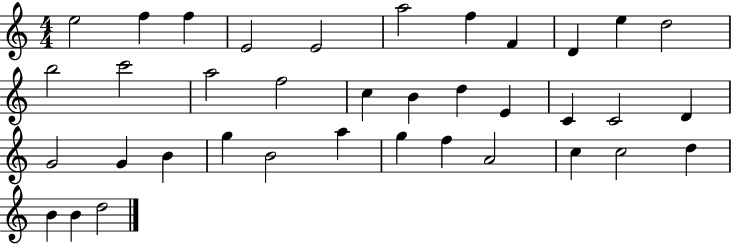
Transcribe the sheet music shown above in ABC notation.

X:1
T:
M:4/4
L:1/8
K:C
e4 f2 f2 | E4 E4 | a4 f2 F2 | D2 e2 d4 |
b4 c'4 | a4 f4 | c2 B2 d2 E2 | C2 C4 D2 |
G4 G2 B2 | g2 B4 a2 | g2 f2 A4 | c2 c4 d2 |
B2 B2 d4 |]